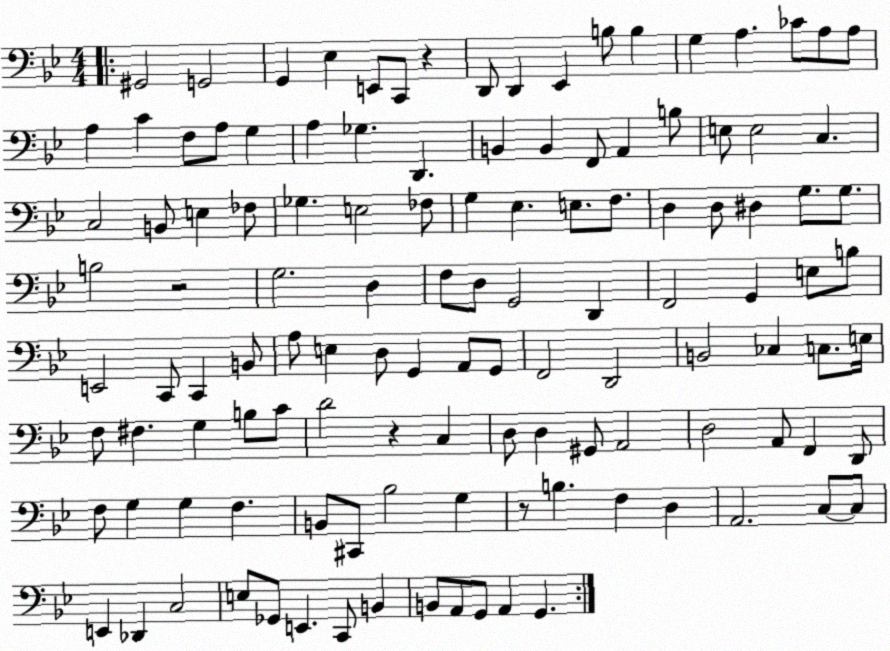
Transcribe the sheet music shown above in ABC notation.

X:1
T:
M:4/4
L:1/8
K:Bb clef=bass
|: ^G,,4 =G,,4 | G,,2 E,2 =E,, C,, z2 | D,, D,,2 E,,2 =B, =B,2 | G,2 A,3 _C A, A, |
A,2 C2 F, A, G,2 | A,2 _G,3 D,,3 | =B,,2 =B,,2 F,, A,,2 =B, | =E, =E,4 C,3 |
C,4 =B,, =E,2 _F, | _G,3 =E,4 _F, | G,2 E,3 =E,3/2 F,3/2 | D,2 D, ^D,2 G,3/2 G,3/2 |
=B,4 z4 | G,6 D,2 | F, D, G,,4 D,,2 | F,,4 G,,2 =E, =B, |
=E,,4 C,, C,,2 =B,, | A, =E,2 D, G,,2 A,, G,, | F,,4 D,,4 | =B,,4 _C,2 =C,3/2 =E,/2 |
F, ^F,3 G,2 =B, C | D4 z2 C,2 | D, D,2 ^G,, A,,4 | D,4 A,, F,,2 D,, |
F, G,2 G,2 F,3 | =B,, ^C,, _B,4 G,2 | z =B,3 F,2 D,2 | A,,6 C,- C, |
=E,,2 _D,,2 C,4 | =E, _G,, =E,,3 C,, =B,,2 | =B,, A,, G,, A,,2 G,,3 :|